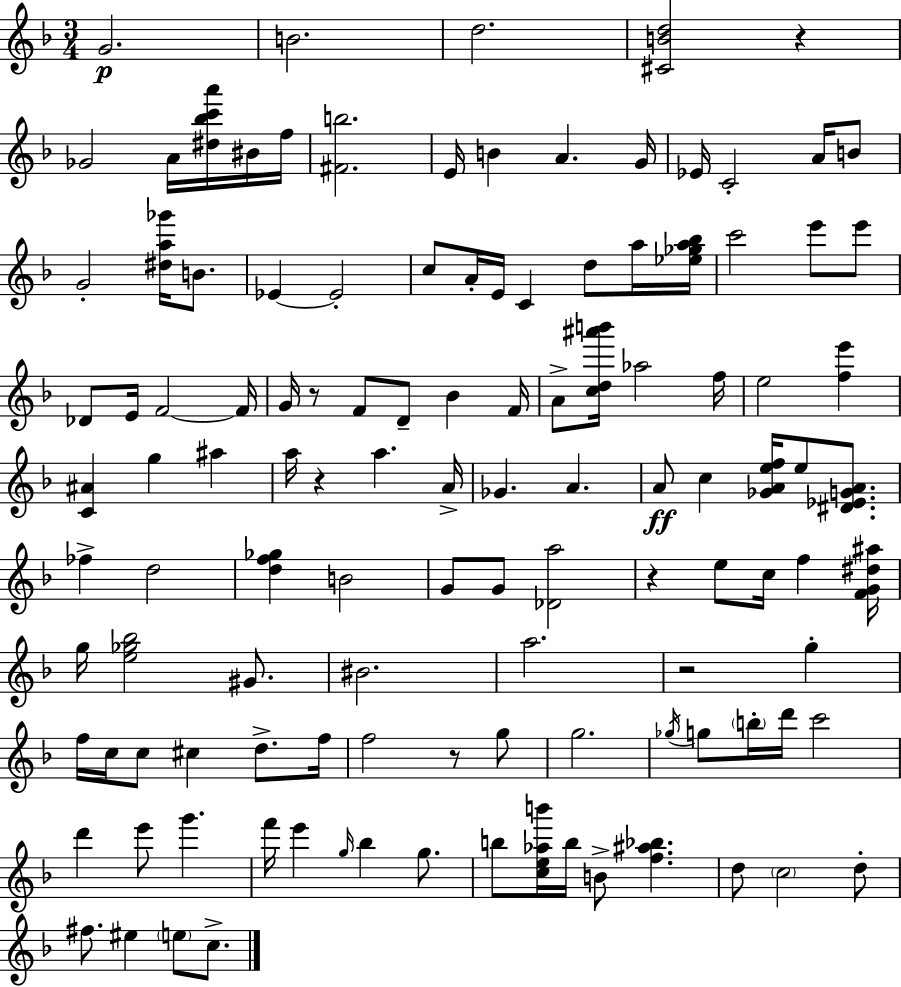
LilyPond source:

{
  \clef treble
  \numericTimeSignature
  \time 3/4
  \key f \major
  g'2.\p | b'2. | d''2. | <cis' b' d''>2 r4 | \break ges'2 a'16 <dis'' bes'' c''' a'''>16 bis'16 f''16 | <fis' b''>2. | e'16 b'4 a'4. g'16 | ees'16 c'2-. a'16 b'8 | \break g'2-. <dis'' a'' ges'''>16 b'8. | ees'4~ ees'2-. | c''8 a'16-. e'16 c'4 d''8 a''16 <ees'' ges'' a'' bes''>16 | c'''2 e'''8 e'''8 | \break des'8 e'16 f'2~ f'16 | g'16 r8 f'8 d'8-- bes'4 f'16 | a'8-> <c'' d'' ais''' b'''>16 aes''2 f''16 | e''2 <f'' e'''>4 | \break <c' ais'>4 g''4 ais''4 | a''16 r4 a''4. a'16-> | ges'4. a'4. | a'8\ff c''4 <ges' a' e'' f''>16 e''8 <dis' ees' g' a'>8. | \break fes''4-> d''2 | <d'' f'' ges''>4 b'2 | g'8 g'8 <des' a''>2 | r4 e''8 c''16 f''4 <f' g' dis'' ais''>16 | \break g''16 <e'' ges'' bes''>2 gis'8. | bis'2. | a''2. | r2 g''4-. | \break f''16 c''16 c''8 cis''4 d''8.-> f''16 | f''2 r8 g''8 | g''2. | \acciaccatura { ges''16 } g''8 \parenthesize b''16-. d'''16 c'''2 | \break d'''4 e'''8 g'''4. | f'''16 e'''4 \grace { g''16 } bes''4 g''8. | b''8 <c'' e'' aes'' b'''>16 b''16 b'8-> <f'' ais'' bes''>4. | d''8 \parenthesize c''2 d''8-. | \break fis''8. eis''4 \parenthesize e''8 c''8.-> | \bar "|."
}